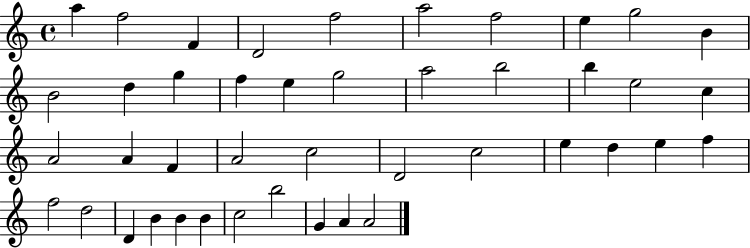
X:1
T:
M:C
L:1/8
K:C
a2 f4 F2 | D4 f4 | a4 f4 | e2 g4 B2 |
B4 d2 g2 | f2 e2 g4 | a4 b4 | b2 e4 c2 |
A4 A2 F2 | A4 c4 | D4 c4 | e2 d2 e2 f2 |
f4 d4 | D2 B2 B2 B2 | c4 b4 | G2 A2 A4 |]